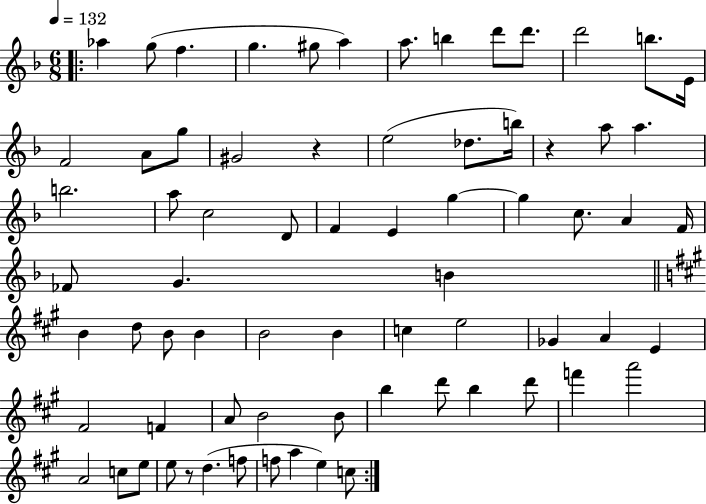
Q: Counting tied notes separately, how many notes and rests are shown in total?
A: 71